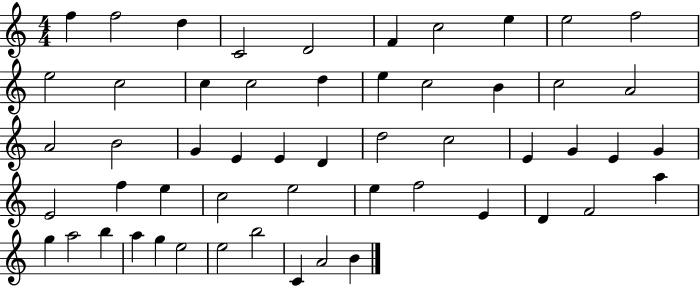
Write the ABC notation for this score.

X:1
T:
M:4/4
L:1/8
K:C
f2 f4 d2 | C4 D4 | F2 c4 e2 | e4 f4 |
e4 c4 | c2 c4 d2 | e2 c4 B2 | c4 A4 |
A4 B4 | G2 E2 E2 D2 | d4 c4 | E2 G2 E2 G2 |
E4 f2 e2 | c4 e4 | e2 f4 E2 | D2 F4 a2 |
g2 a4 b2 | a2 g2 e4 | e4 b4 | C2 A4 B2 |]